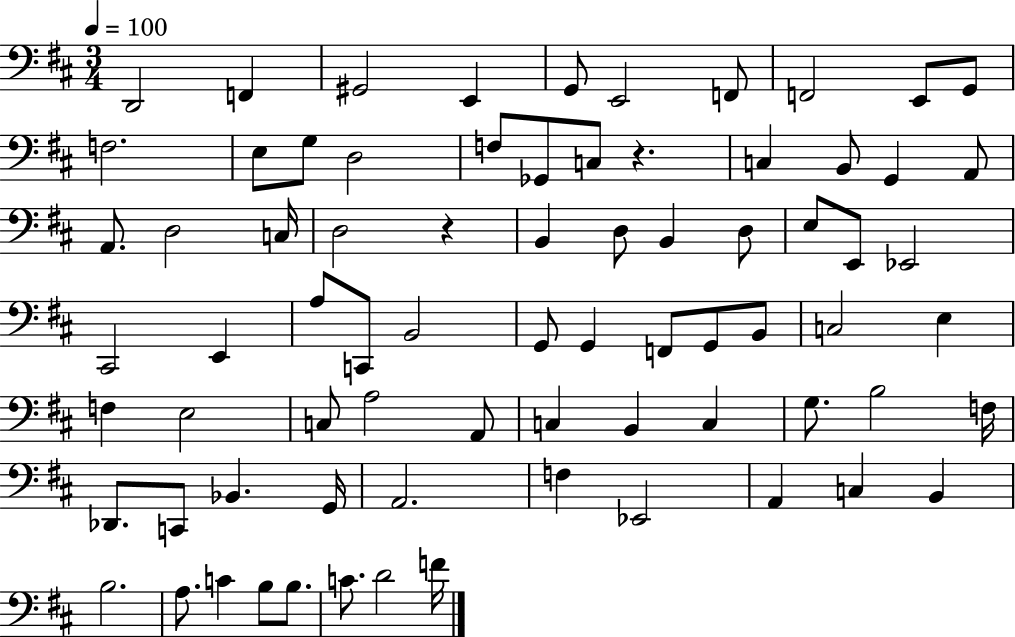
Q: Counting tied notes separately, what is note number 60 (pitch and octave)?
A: A2